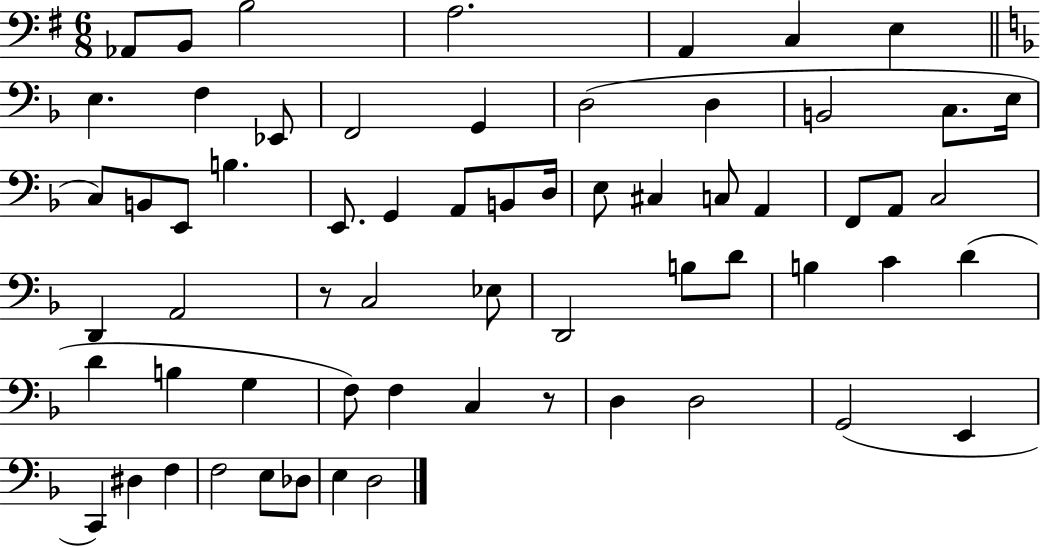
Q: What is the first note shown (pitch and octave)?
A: Ab2